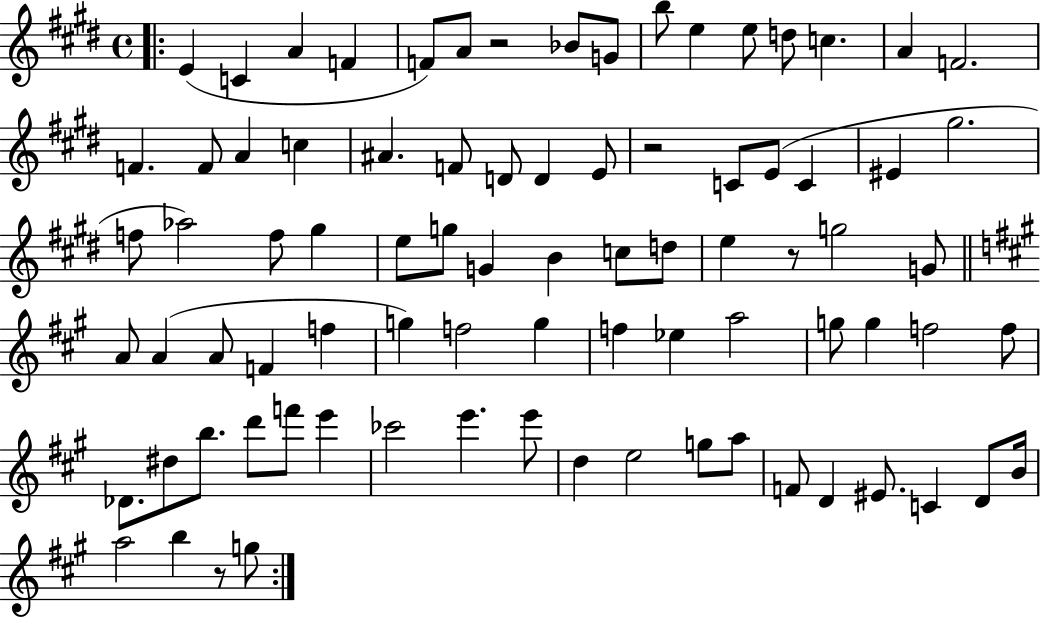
X:1
T:
M:C
L:1/8
K:E
|: (E2 =C2 A2 =F2 | =F) A z4 _B =G | b e2 e =d =c3 | A2 =F6 |
=F3 =F A2 =c2 | ^A3 =F =D =D2 E | z4 =C (E =C2 | ^E2 g6 |
=f _a4) =f g2 | e =g =G2 B2 =c =d | e2 z =g4 =G ||
K:A
A (A2 A =F2 =f2 | =g2) =f4 =g2 | =f2 _e2 a4 | =g =g2 =f4 =f |
_D3/2 ^d b3/2 =d' =f' e'2 | _c'4 e'3 e' | d2 e4 =g a | =F D2 ^E3/2 =C2 D B/2 |
a4 b2 z =g :|